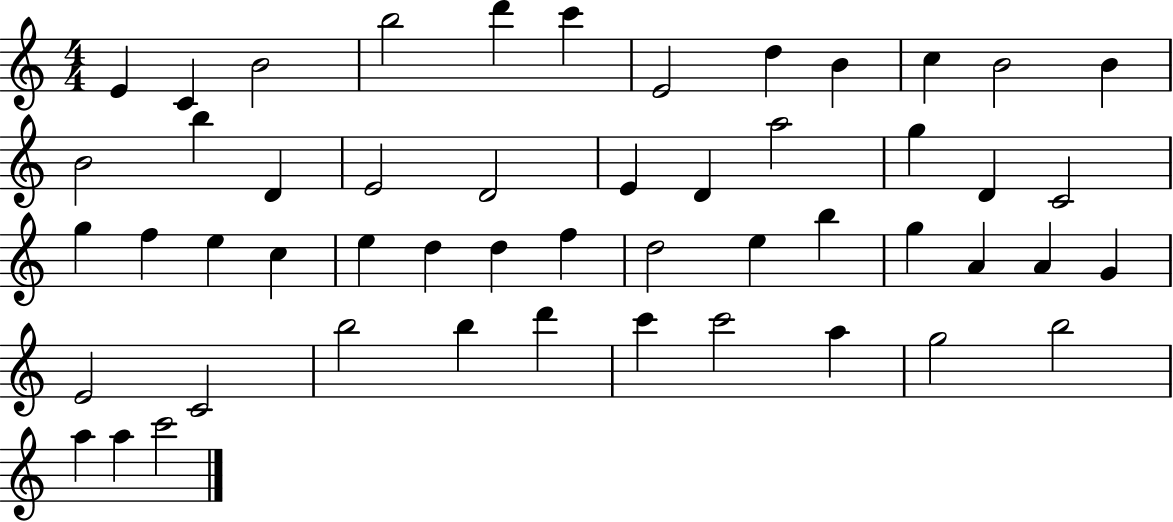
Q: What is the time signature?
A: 4/4